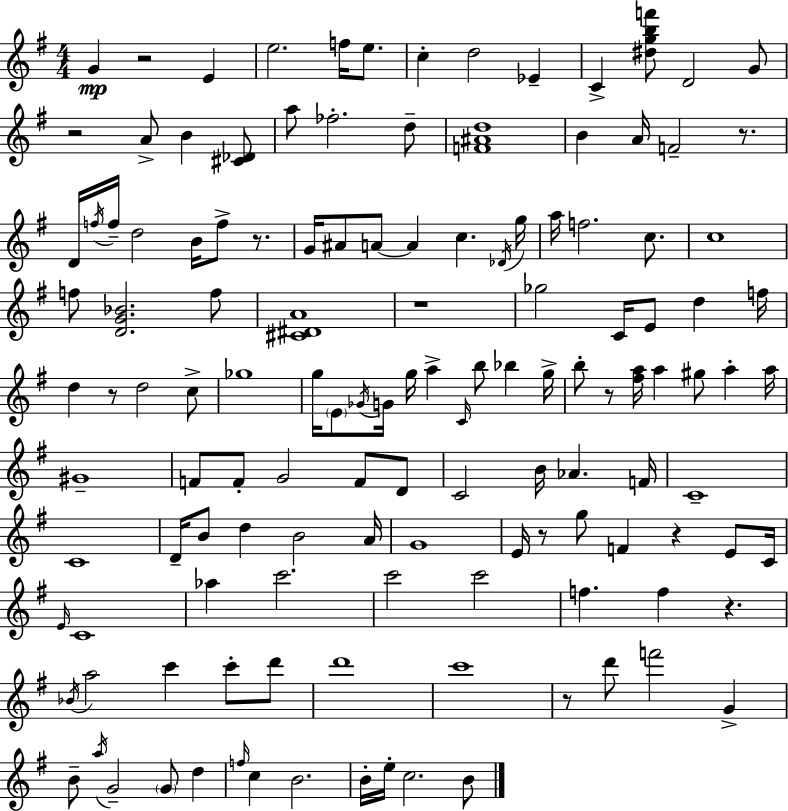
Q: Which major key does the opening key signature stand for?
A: G major